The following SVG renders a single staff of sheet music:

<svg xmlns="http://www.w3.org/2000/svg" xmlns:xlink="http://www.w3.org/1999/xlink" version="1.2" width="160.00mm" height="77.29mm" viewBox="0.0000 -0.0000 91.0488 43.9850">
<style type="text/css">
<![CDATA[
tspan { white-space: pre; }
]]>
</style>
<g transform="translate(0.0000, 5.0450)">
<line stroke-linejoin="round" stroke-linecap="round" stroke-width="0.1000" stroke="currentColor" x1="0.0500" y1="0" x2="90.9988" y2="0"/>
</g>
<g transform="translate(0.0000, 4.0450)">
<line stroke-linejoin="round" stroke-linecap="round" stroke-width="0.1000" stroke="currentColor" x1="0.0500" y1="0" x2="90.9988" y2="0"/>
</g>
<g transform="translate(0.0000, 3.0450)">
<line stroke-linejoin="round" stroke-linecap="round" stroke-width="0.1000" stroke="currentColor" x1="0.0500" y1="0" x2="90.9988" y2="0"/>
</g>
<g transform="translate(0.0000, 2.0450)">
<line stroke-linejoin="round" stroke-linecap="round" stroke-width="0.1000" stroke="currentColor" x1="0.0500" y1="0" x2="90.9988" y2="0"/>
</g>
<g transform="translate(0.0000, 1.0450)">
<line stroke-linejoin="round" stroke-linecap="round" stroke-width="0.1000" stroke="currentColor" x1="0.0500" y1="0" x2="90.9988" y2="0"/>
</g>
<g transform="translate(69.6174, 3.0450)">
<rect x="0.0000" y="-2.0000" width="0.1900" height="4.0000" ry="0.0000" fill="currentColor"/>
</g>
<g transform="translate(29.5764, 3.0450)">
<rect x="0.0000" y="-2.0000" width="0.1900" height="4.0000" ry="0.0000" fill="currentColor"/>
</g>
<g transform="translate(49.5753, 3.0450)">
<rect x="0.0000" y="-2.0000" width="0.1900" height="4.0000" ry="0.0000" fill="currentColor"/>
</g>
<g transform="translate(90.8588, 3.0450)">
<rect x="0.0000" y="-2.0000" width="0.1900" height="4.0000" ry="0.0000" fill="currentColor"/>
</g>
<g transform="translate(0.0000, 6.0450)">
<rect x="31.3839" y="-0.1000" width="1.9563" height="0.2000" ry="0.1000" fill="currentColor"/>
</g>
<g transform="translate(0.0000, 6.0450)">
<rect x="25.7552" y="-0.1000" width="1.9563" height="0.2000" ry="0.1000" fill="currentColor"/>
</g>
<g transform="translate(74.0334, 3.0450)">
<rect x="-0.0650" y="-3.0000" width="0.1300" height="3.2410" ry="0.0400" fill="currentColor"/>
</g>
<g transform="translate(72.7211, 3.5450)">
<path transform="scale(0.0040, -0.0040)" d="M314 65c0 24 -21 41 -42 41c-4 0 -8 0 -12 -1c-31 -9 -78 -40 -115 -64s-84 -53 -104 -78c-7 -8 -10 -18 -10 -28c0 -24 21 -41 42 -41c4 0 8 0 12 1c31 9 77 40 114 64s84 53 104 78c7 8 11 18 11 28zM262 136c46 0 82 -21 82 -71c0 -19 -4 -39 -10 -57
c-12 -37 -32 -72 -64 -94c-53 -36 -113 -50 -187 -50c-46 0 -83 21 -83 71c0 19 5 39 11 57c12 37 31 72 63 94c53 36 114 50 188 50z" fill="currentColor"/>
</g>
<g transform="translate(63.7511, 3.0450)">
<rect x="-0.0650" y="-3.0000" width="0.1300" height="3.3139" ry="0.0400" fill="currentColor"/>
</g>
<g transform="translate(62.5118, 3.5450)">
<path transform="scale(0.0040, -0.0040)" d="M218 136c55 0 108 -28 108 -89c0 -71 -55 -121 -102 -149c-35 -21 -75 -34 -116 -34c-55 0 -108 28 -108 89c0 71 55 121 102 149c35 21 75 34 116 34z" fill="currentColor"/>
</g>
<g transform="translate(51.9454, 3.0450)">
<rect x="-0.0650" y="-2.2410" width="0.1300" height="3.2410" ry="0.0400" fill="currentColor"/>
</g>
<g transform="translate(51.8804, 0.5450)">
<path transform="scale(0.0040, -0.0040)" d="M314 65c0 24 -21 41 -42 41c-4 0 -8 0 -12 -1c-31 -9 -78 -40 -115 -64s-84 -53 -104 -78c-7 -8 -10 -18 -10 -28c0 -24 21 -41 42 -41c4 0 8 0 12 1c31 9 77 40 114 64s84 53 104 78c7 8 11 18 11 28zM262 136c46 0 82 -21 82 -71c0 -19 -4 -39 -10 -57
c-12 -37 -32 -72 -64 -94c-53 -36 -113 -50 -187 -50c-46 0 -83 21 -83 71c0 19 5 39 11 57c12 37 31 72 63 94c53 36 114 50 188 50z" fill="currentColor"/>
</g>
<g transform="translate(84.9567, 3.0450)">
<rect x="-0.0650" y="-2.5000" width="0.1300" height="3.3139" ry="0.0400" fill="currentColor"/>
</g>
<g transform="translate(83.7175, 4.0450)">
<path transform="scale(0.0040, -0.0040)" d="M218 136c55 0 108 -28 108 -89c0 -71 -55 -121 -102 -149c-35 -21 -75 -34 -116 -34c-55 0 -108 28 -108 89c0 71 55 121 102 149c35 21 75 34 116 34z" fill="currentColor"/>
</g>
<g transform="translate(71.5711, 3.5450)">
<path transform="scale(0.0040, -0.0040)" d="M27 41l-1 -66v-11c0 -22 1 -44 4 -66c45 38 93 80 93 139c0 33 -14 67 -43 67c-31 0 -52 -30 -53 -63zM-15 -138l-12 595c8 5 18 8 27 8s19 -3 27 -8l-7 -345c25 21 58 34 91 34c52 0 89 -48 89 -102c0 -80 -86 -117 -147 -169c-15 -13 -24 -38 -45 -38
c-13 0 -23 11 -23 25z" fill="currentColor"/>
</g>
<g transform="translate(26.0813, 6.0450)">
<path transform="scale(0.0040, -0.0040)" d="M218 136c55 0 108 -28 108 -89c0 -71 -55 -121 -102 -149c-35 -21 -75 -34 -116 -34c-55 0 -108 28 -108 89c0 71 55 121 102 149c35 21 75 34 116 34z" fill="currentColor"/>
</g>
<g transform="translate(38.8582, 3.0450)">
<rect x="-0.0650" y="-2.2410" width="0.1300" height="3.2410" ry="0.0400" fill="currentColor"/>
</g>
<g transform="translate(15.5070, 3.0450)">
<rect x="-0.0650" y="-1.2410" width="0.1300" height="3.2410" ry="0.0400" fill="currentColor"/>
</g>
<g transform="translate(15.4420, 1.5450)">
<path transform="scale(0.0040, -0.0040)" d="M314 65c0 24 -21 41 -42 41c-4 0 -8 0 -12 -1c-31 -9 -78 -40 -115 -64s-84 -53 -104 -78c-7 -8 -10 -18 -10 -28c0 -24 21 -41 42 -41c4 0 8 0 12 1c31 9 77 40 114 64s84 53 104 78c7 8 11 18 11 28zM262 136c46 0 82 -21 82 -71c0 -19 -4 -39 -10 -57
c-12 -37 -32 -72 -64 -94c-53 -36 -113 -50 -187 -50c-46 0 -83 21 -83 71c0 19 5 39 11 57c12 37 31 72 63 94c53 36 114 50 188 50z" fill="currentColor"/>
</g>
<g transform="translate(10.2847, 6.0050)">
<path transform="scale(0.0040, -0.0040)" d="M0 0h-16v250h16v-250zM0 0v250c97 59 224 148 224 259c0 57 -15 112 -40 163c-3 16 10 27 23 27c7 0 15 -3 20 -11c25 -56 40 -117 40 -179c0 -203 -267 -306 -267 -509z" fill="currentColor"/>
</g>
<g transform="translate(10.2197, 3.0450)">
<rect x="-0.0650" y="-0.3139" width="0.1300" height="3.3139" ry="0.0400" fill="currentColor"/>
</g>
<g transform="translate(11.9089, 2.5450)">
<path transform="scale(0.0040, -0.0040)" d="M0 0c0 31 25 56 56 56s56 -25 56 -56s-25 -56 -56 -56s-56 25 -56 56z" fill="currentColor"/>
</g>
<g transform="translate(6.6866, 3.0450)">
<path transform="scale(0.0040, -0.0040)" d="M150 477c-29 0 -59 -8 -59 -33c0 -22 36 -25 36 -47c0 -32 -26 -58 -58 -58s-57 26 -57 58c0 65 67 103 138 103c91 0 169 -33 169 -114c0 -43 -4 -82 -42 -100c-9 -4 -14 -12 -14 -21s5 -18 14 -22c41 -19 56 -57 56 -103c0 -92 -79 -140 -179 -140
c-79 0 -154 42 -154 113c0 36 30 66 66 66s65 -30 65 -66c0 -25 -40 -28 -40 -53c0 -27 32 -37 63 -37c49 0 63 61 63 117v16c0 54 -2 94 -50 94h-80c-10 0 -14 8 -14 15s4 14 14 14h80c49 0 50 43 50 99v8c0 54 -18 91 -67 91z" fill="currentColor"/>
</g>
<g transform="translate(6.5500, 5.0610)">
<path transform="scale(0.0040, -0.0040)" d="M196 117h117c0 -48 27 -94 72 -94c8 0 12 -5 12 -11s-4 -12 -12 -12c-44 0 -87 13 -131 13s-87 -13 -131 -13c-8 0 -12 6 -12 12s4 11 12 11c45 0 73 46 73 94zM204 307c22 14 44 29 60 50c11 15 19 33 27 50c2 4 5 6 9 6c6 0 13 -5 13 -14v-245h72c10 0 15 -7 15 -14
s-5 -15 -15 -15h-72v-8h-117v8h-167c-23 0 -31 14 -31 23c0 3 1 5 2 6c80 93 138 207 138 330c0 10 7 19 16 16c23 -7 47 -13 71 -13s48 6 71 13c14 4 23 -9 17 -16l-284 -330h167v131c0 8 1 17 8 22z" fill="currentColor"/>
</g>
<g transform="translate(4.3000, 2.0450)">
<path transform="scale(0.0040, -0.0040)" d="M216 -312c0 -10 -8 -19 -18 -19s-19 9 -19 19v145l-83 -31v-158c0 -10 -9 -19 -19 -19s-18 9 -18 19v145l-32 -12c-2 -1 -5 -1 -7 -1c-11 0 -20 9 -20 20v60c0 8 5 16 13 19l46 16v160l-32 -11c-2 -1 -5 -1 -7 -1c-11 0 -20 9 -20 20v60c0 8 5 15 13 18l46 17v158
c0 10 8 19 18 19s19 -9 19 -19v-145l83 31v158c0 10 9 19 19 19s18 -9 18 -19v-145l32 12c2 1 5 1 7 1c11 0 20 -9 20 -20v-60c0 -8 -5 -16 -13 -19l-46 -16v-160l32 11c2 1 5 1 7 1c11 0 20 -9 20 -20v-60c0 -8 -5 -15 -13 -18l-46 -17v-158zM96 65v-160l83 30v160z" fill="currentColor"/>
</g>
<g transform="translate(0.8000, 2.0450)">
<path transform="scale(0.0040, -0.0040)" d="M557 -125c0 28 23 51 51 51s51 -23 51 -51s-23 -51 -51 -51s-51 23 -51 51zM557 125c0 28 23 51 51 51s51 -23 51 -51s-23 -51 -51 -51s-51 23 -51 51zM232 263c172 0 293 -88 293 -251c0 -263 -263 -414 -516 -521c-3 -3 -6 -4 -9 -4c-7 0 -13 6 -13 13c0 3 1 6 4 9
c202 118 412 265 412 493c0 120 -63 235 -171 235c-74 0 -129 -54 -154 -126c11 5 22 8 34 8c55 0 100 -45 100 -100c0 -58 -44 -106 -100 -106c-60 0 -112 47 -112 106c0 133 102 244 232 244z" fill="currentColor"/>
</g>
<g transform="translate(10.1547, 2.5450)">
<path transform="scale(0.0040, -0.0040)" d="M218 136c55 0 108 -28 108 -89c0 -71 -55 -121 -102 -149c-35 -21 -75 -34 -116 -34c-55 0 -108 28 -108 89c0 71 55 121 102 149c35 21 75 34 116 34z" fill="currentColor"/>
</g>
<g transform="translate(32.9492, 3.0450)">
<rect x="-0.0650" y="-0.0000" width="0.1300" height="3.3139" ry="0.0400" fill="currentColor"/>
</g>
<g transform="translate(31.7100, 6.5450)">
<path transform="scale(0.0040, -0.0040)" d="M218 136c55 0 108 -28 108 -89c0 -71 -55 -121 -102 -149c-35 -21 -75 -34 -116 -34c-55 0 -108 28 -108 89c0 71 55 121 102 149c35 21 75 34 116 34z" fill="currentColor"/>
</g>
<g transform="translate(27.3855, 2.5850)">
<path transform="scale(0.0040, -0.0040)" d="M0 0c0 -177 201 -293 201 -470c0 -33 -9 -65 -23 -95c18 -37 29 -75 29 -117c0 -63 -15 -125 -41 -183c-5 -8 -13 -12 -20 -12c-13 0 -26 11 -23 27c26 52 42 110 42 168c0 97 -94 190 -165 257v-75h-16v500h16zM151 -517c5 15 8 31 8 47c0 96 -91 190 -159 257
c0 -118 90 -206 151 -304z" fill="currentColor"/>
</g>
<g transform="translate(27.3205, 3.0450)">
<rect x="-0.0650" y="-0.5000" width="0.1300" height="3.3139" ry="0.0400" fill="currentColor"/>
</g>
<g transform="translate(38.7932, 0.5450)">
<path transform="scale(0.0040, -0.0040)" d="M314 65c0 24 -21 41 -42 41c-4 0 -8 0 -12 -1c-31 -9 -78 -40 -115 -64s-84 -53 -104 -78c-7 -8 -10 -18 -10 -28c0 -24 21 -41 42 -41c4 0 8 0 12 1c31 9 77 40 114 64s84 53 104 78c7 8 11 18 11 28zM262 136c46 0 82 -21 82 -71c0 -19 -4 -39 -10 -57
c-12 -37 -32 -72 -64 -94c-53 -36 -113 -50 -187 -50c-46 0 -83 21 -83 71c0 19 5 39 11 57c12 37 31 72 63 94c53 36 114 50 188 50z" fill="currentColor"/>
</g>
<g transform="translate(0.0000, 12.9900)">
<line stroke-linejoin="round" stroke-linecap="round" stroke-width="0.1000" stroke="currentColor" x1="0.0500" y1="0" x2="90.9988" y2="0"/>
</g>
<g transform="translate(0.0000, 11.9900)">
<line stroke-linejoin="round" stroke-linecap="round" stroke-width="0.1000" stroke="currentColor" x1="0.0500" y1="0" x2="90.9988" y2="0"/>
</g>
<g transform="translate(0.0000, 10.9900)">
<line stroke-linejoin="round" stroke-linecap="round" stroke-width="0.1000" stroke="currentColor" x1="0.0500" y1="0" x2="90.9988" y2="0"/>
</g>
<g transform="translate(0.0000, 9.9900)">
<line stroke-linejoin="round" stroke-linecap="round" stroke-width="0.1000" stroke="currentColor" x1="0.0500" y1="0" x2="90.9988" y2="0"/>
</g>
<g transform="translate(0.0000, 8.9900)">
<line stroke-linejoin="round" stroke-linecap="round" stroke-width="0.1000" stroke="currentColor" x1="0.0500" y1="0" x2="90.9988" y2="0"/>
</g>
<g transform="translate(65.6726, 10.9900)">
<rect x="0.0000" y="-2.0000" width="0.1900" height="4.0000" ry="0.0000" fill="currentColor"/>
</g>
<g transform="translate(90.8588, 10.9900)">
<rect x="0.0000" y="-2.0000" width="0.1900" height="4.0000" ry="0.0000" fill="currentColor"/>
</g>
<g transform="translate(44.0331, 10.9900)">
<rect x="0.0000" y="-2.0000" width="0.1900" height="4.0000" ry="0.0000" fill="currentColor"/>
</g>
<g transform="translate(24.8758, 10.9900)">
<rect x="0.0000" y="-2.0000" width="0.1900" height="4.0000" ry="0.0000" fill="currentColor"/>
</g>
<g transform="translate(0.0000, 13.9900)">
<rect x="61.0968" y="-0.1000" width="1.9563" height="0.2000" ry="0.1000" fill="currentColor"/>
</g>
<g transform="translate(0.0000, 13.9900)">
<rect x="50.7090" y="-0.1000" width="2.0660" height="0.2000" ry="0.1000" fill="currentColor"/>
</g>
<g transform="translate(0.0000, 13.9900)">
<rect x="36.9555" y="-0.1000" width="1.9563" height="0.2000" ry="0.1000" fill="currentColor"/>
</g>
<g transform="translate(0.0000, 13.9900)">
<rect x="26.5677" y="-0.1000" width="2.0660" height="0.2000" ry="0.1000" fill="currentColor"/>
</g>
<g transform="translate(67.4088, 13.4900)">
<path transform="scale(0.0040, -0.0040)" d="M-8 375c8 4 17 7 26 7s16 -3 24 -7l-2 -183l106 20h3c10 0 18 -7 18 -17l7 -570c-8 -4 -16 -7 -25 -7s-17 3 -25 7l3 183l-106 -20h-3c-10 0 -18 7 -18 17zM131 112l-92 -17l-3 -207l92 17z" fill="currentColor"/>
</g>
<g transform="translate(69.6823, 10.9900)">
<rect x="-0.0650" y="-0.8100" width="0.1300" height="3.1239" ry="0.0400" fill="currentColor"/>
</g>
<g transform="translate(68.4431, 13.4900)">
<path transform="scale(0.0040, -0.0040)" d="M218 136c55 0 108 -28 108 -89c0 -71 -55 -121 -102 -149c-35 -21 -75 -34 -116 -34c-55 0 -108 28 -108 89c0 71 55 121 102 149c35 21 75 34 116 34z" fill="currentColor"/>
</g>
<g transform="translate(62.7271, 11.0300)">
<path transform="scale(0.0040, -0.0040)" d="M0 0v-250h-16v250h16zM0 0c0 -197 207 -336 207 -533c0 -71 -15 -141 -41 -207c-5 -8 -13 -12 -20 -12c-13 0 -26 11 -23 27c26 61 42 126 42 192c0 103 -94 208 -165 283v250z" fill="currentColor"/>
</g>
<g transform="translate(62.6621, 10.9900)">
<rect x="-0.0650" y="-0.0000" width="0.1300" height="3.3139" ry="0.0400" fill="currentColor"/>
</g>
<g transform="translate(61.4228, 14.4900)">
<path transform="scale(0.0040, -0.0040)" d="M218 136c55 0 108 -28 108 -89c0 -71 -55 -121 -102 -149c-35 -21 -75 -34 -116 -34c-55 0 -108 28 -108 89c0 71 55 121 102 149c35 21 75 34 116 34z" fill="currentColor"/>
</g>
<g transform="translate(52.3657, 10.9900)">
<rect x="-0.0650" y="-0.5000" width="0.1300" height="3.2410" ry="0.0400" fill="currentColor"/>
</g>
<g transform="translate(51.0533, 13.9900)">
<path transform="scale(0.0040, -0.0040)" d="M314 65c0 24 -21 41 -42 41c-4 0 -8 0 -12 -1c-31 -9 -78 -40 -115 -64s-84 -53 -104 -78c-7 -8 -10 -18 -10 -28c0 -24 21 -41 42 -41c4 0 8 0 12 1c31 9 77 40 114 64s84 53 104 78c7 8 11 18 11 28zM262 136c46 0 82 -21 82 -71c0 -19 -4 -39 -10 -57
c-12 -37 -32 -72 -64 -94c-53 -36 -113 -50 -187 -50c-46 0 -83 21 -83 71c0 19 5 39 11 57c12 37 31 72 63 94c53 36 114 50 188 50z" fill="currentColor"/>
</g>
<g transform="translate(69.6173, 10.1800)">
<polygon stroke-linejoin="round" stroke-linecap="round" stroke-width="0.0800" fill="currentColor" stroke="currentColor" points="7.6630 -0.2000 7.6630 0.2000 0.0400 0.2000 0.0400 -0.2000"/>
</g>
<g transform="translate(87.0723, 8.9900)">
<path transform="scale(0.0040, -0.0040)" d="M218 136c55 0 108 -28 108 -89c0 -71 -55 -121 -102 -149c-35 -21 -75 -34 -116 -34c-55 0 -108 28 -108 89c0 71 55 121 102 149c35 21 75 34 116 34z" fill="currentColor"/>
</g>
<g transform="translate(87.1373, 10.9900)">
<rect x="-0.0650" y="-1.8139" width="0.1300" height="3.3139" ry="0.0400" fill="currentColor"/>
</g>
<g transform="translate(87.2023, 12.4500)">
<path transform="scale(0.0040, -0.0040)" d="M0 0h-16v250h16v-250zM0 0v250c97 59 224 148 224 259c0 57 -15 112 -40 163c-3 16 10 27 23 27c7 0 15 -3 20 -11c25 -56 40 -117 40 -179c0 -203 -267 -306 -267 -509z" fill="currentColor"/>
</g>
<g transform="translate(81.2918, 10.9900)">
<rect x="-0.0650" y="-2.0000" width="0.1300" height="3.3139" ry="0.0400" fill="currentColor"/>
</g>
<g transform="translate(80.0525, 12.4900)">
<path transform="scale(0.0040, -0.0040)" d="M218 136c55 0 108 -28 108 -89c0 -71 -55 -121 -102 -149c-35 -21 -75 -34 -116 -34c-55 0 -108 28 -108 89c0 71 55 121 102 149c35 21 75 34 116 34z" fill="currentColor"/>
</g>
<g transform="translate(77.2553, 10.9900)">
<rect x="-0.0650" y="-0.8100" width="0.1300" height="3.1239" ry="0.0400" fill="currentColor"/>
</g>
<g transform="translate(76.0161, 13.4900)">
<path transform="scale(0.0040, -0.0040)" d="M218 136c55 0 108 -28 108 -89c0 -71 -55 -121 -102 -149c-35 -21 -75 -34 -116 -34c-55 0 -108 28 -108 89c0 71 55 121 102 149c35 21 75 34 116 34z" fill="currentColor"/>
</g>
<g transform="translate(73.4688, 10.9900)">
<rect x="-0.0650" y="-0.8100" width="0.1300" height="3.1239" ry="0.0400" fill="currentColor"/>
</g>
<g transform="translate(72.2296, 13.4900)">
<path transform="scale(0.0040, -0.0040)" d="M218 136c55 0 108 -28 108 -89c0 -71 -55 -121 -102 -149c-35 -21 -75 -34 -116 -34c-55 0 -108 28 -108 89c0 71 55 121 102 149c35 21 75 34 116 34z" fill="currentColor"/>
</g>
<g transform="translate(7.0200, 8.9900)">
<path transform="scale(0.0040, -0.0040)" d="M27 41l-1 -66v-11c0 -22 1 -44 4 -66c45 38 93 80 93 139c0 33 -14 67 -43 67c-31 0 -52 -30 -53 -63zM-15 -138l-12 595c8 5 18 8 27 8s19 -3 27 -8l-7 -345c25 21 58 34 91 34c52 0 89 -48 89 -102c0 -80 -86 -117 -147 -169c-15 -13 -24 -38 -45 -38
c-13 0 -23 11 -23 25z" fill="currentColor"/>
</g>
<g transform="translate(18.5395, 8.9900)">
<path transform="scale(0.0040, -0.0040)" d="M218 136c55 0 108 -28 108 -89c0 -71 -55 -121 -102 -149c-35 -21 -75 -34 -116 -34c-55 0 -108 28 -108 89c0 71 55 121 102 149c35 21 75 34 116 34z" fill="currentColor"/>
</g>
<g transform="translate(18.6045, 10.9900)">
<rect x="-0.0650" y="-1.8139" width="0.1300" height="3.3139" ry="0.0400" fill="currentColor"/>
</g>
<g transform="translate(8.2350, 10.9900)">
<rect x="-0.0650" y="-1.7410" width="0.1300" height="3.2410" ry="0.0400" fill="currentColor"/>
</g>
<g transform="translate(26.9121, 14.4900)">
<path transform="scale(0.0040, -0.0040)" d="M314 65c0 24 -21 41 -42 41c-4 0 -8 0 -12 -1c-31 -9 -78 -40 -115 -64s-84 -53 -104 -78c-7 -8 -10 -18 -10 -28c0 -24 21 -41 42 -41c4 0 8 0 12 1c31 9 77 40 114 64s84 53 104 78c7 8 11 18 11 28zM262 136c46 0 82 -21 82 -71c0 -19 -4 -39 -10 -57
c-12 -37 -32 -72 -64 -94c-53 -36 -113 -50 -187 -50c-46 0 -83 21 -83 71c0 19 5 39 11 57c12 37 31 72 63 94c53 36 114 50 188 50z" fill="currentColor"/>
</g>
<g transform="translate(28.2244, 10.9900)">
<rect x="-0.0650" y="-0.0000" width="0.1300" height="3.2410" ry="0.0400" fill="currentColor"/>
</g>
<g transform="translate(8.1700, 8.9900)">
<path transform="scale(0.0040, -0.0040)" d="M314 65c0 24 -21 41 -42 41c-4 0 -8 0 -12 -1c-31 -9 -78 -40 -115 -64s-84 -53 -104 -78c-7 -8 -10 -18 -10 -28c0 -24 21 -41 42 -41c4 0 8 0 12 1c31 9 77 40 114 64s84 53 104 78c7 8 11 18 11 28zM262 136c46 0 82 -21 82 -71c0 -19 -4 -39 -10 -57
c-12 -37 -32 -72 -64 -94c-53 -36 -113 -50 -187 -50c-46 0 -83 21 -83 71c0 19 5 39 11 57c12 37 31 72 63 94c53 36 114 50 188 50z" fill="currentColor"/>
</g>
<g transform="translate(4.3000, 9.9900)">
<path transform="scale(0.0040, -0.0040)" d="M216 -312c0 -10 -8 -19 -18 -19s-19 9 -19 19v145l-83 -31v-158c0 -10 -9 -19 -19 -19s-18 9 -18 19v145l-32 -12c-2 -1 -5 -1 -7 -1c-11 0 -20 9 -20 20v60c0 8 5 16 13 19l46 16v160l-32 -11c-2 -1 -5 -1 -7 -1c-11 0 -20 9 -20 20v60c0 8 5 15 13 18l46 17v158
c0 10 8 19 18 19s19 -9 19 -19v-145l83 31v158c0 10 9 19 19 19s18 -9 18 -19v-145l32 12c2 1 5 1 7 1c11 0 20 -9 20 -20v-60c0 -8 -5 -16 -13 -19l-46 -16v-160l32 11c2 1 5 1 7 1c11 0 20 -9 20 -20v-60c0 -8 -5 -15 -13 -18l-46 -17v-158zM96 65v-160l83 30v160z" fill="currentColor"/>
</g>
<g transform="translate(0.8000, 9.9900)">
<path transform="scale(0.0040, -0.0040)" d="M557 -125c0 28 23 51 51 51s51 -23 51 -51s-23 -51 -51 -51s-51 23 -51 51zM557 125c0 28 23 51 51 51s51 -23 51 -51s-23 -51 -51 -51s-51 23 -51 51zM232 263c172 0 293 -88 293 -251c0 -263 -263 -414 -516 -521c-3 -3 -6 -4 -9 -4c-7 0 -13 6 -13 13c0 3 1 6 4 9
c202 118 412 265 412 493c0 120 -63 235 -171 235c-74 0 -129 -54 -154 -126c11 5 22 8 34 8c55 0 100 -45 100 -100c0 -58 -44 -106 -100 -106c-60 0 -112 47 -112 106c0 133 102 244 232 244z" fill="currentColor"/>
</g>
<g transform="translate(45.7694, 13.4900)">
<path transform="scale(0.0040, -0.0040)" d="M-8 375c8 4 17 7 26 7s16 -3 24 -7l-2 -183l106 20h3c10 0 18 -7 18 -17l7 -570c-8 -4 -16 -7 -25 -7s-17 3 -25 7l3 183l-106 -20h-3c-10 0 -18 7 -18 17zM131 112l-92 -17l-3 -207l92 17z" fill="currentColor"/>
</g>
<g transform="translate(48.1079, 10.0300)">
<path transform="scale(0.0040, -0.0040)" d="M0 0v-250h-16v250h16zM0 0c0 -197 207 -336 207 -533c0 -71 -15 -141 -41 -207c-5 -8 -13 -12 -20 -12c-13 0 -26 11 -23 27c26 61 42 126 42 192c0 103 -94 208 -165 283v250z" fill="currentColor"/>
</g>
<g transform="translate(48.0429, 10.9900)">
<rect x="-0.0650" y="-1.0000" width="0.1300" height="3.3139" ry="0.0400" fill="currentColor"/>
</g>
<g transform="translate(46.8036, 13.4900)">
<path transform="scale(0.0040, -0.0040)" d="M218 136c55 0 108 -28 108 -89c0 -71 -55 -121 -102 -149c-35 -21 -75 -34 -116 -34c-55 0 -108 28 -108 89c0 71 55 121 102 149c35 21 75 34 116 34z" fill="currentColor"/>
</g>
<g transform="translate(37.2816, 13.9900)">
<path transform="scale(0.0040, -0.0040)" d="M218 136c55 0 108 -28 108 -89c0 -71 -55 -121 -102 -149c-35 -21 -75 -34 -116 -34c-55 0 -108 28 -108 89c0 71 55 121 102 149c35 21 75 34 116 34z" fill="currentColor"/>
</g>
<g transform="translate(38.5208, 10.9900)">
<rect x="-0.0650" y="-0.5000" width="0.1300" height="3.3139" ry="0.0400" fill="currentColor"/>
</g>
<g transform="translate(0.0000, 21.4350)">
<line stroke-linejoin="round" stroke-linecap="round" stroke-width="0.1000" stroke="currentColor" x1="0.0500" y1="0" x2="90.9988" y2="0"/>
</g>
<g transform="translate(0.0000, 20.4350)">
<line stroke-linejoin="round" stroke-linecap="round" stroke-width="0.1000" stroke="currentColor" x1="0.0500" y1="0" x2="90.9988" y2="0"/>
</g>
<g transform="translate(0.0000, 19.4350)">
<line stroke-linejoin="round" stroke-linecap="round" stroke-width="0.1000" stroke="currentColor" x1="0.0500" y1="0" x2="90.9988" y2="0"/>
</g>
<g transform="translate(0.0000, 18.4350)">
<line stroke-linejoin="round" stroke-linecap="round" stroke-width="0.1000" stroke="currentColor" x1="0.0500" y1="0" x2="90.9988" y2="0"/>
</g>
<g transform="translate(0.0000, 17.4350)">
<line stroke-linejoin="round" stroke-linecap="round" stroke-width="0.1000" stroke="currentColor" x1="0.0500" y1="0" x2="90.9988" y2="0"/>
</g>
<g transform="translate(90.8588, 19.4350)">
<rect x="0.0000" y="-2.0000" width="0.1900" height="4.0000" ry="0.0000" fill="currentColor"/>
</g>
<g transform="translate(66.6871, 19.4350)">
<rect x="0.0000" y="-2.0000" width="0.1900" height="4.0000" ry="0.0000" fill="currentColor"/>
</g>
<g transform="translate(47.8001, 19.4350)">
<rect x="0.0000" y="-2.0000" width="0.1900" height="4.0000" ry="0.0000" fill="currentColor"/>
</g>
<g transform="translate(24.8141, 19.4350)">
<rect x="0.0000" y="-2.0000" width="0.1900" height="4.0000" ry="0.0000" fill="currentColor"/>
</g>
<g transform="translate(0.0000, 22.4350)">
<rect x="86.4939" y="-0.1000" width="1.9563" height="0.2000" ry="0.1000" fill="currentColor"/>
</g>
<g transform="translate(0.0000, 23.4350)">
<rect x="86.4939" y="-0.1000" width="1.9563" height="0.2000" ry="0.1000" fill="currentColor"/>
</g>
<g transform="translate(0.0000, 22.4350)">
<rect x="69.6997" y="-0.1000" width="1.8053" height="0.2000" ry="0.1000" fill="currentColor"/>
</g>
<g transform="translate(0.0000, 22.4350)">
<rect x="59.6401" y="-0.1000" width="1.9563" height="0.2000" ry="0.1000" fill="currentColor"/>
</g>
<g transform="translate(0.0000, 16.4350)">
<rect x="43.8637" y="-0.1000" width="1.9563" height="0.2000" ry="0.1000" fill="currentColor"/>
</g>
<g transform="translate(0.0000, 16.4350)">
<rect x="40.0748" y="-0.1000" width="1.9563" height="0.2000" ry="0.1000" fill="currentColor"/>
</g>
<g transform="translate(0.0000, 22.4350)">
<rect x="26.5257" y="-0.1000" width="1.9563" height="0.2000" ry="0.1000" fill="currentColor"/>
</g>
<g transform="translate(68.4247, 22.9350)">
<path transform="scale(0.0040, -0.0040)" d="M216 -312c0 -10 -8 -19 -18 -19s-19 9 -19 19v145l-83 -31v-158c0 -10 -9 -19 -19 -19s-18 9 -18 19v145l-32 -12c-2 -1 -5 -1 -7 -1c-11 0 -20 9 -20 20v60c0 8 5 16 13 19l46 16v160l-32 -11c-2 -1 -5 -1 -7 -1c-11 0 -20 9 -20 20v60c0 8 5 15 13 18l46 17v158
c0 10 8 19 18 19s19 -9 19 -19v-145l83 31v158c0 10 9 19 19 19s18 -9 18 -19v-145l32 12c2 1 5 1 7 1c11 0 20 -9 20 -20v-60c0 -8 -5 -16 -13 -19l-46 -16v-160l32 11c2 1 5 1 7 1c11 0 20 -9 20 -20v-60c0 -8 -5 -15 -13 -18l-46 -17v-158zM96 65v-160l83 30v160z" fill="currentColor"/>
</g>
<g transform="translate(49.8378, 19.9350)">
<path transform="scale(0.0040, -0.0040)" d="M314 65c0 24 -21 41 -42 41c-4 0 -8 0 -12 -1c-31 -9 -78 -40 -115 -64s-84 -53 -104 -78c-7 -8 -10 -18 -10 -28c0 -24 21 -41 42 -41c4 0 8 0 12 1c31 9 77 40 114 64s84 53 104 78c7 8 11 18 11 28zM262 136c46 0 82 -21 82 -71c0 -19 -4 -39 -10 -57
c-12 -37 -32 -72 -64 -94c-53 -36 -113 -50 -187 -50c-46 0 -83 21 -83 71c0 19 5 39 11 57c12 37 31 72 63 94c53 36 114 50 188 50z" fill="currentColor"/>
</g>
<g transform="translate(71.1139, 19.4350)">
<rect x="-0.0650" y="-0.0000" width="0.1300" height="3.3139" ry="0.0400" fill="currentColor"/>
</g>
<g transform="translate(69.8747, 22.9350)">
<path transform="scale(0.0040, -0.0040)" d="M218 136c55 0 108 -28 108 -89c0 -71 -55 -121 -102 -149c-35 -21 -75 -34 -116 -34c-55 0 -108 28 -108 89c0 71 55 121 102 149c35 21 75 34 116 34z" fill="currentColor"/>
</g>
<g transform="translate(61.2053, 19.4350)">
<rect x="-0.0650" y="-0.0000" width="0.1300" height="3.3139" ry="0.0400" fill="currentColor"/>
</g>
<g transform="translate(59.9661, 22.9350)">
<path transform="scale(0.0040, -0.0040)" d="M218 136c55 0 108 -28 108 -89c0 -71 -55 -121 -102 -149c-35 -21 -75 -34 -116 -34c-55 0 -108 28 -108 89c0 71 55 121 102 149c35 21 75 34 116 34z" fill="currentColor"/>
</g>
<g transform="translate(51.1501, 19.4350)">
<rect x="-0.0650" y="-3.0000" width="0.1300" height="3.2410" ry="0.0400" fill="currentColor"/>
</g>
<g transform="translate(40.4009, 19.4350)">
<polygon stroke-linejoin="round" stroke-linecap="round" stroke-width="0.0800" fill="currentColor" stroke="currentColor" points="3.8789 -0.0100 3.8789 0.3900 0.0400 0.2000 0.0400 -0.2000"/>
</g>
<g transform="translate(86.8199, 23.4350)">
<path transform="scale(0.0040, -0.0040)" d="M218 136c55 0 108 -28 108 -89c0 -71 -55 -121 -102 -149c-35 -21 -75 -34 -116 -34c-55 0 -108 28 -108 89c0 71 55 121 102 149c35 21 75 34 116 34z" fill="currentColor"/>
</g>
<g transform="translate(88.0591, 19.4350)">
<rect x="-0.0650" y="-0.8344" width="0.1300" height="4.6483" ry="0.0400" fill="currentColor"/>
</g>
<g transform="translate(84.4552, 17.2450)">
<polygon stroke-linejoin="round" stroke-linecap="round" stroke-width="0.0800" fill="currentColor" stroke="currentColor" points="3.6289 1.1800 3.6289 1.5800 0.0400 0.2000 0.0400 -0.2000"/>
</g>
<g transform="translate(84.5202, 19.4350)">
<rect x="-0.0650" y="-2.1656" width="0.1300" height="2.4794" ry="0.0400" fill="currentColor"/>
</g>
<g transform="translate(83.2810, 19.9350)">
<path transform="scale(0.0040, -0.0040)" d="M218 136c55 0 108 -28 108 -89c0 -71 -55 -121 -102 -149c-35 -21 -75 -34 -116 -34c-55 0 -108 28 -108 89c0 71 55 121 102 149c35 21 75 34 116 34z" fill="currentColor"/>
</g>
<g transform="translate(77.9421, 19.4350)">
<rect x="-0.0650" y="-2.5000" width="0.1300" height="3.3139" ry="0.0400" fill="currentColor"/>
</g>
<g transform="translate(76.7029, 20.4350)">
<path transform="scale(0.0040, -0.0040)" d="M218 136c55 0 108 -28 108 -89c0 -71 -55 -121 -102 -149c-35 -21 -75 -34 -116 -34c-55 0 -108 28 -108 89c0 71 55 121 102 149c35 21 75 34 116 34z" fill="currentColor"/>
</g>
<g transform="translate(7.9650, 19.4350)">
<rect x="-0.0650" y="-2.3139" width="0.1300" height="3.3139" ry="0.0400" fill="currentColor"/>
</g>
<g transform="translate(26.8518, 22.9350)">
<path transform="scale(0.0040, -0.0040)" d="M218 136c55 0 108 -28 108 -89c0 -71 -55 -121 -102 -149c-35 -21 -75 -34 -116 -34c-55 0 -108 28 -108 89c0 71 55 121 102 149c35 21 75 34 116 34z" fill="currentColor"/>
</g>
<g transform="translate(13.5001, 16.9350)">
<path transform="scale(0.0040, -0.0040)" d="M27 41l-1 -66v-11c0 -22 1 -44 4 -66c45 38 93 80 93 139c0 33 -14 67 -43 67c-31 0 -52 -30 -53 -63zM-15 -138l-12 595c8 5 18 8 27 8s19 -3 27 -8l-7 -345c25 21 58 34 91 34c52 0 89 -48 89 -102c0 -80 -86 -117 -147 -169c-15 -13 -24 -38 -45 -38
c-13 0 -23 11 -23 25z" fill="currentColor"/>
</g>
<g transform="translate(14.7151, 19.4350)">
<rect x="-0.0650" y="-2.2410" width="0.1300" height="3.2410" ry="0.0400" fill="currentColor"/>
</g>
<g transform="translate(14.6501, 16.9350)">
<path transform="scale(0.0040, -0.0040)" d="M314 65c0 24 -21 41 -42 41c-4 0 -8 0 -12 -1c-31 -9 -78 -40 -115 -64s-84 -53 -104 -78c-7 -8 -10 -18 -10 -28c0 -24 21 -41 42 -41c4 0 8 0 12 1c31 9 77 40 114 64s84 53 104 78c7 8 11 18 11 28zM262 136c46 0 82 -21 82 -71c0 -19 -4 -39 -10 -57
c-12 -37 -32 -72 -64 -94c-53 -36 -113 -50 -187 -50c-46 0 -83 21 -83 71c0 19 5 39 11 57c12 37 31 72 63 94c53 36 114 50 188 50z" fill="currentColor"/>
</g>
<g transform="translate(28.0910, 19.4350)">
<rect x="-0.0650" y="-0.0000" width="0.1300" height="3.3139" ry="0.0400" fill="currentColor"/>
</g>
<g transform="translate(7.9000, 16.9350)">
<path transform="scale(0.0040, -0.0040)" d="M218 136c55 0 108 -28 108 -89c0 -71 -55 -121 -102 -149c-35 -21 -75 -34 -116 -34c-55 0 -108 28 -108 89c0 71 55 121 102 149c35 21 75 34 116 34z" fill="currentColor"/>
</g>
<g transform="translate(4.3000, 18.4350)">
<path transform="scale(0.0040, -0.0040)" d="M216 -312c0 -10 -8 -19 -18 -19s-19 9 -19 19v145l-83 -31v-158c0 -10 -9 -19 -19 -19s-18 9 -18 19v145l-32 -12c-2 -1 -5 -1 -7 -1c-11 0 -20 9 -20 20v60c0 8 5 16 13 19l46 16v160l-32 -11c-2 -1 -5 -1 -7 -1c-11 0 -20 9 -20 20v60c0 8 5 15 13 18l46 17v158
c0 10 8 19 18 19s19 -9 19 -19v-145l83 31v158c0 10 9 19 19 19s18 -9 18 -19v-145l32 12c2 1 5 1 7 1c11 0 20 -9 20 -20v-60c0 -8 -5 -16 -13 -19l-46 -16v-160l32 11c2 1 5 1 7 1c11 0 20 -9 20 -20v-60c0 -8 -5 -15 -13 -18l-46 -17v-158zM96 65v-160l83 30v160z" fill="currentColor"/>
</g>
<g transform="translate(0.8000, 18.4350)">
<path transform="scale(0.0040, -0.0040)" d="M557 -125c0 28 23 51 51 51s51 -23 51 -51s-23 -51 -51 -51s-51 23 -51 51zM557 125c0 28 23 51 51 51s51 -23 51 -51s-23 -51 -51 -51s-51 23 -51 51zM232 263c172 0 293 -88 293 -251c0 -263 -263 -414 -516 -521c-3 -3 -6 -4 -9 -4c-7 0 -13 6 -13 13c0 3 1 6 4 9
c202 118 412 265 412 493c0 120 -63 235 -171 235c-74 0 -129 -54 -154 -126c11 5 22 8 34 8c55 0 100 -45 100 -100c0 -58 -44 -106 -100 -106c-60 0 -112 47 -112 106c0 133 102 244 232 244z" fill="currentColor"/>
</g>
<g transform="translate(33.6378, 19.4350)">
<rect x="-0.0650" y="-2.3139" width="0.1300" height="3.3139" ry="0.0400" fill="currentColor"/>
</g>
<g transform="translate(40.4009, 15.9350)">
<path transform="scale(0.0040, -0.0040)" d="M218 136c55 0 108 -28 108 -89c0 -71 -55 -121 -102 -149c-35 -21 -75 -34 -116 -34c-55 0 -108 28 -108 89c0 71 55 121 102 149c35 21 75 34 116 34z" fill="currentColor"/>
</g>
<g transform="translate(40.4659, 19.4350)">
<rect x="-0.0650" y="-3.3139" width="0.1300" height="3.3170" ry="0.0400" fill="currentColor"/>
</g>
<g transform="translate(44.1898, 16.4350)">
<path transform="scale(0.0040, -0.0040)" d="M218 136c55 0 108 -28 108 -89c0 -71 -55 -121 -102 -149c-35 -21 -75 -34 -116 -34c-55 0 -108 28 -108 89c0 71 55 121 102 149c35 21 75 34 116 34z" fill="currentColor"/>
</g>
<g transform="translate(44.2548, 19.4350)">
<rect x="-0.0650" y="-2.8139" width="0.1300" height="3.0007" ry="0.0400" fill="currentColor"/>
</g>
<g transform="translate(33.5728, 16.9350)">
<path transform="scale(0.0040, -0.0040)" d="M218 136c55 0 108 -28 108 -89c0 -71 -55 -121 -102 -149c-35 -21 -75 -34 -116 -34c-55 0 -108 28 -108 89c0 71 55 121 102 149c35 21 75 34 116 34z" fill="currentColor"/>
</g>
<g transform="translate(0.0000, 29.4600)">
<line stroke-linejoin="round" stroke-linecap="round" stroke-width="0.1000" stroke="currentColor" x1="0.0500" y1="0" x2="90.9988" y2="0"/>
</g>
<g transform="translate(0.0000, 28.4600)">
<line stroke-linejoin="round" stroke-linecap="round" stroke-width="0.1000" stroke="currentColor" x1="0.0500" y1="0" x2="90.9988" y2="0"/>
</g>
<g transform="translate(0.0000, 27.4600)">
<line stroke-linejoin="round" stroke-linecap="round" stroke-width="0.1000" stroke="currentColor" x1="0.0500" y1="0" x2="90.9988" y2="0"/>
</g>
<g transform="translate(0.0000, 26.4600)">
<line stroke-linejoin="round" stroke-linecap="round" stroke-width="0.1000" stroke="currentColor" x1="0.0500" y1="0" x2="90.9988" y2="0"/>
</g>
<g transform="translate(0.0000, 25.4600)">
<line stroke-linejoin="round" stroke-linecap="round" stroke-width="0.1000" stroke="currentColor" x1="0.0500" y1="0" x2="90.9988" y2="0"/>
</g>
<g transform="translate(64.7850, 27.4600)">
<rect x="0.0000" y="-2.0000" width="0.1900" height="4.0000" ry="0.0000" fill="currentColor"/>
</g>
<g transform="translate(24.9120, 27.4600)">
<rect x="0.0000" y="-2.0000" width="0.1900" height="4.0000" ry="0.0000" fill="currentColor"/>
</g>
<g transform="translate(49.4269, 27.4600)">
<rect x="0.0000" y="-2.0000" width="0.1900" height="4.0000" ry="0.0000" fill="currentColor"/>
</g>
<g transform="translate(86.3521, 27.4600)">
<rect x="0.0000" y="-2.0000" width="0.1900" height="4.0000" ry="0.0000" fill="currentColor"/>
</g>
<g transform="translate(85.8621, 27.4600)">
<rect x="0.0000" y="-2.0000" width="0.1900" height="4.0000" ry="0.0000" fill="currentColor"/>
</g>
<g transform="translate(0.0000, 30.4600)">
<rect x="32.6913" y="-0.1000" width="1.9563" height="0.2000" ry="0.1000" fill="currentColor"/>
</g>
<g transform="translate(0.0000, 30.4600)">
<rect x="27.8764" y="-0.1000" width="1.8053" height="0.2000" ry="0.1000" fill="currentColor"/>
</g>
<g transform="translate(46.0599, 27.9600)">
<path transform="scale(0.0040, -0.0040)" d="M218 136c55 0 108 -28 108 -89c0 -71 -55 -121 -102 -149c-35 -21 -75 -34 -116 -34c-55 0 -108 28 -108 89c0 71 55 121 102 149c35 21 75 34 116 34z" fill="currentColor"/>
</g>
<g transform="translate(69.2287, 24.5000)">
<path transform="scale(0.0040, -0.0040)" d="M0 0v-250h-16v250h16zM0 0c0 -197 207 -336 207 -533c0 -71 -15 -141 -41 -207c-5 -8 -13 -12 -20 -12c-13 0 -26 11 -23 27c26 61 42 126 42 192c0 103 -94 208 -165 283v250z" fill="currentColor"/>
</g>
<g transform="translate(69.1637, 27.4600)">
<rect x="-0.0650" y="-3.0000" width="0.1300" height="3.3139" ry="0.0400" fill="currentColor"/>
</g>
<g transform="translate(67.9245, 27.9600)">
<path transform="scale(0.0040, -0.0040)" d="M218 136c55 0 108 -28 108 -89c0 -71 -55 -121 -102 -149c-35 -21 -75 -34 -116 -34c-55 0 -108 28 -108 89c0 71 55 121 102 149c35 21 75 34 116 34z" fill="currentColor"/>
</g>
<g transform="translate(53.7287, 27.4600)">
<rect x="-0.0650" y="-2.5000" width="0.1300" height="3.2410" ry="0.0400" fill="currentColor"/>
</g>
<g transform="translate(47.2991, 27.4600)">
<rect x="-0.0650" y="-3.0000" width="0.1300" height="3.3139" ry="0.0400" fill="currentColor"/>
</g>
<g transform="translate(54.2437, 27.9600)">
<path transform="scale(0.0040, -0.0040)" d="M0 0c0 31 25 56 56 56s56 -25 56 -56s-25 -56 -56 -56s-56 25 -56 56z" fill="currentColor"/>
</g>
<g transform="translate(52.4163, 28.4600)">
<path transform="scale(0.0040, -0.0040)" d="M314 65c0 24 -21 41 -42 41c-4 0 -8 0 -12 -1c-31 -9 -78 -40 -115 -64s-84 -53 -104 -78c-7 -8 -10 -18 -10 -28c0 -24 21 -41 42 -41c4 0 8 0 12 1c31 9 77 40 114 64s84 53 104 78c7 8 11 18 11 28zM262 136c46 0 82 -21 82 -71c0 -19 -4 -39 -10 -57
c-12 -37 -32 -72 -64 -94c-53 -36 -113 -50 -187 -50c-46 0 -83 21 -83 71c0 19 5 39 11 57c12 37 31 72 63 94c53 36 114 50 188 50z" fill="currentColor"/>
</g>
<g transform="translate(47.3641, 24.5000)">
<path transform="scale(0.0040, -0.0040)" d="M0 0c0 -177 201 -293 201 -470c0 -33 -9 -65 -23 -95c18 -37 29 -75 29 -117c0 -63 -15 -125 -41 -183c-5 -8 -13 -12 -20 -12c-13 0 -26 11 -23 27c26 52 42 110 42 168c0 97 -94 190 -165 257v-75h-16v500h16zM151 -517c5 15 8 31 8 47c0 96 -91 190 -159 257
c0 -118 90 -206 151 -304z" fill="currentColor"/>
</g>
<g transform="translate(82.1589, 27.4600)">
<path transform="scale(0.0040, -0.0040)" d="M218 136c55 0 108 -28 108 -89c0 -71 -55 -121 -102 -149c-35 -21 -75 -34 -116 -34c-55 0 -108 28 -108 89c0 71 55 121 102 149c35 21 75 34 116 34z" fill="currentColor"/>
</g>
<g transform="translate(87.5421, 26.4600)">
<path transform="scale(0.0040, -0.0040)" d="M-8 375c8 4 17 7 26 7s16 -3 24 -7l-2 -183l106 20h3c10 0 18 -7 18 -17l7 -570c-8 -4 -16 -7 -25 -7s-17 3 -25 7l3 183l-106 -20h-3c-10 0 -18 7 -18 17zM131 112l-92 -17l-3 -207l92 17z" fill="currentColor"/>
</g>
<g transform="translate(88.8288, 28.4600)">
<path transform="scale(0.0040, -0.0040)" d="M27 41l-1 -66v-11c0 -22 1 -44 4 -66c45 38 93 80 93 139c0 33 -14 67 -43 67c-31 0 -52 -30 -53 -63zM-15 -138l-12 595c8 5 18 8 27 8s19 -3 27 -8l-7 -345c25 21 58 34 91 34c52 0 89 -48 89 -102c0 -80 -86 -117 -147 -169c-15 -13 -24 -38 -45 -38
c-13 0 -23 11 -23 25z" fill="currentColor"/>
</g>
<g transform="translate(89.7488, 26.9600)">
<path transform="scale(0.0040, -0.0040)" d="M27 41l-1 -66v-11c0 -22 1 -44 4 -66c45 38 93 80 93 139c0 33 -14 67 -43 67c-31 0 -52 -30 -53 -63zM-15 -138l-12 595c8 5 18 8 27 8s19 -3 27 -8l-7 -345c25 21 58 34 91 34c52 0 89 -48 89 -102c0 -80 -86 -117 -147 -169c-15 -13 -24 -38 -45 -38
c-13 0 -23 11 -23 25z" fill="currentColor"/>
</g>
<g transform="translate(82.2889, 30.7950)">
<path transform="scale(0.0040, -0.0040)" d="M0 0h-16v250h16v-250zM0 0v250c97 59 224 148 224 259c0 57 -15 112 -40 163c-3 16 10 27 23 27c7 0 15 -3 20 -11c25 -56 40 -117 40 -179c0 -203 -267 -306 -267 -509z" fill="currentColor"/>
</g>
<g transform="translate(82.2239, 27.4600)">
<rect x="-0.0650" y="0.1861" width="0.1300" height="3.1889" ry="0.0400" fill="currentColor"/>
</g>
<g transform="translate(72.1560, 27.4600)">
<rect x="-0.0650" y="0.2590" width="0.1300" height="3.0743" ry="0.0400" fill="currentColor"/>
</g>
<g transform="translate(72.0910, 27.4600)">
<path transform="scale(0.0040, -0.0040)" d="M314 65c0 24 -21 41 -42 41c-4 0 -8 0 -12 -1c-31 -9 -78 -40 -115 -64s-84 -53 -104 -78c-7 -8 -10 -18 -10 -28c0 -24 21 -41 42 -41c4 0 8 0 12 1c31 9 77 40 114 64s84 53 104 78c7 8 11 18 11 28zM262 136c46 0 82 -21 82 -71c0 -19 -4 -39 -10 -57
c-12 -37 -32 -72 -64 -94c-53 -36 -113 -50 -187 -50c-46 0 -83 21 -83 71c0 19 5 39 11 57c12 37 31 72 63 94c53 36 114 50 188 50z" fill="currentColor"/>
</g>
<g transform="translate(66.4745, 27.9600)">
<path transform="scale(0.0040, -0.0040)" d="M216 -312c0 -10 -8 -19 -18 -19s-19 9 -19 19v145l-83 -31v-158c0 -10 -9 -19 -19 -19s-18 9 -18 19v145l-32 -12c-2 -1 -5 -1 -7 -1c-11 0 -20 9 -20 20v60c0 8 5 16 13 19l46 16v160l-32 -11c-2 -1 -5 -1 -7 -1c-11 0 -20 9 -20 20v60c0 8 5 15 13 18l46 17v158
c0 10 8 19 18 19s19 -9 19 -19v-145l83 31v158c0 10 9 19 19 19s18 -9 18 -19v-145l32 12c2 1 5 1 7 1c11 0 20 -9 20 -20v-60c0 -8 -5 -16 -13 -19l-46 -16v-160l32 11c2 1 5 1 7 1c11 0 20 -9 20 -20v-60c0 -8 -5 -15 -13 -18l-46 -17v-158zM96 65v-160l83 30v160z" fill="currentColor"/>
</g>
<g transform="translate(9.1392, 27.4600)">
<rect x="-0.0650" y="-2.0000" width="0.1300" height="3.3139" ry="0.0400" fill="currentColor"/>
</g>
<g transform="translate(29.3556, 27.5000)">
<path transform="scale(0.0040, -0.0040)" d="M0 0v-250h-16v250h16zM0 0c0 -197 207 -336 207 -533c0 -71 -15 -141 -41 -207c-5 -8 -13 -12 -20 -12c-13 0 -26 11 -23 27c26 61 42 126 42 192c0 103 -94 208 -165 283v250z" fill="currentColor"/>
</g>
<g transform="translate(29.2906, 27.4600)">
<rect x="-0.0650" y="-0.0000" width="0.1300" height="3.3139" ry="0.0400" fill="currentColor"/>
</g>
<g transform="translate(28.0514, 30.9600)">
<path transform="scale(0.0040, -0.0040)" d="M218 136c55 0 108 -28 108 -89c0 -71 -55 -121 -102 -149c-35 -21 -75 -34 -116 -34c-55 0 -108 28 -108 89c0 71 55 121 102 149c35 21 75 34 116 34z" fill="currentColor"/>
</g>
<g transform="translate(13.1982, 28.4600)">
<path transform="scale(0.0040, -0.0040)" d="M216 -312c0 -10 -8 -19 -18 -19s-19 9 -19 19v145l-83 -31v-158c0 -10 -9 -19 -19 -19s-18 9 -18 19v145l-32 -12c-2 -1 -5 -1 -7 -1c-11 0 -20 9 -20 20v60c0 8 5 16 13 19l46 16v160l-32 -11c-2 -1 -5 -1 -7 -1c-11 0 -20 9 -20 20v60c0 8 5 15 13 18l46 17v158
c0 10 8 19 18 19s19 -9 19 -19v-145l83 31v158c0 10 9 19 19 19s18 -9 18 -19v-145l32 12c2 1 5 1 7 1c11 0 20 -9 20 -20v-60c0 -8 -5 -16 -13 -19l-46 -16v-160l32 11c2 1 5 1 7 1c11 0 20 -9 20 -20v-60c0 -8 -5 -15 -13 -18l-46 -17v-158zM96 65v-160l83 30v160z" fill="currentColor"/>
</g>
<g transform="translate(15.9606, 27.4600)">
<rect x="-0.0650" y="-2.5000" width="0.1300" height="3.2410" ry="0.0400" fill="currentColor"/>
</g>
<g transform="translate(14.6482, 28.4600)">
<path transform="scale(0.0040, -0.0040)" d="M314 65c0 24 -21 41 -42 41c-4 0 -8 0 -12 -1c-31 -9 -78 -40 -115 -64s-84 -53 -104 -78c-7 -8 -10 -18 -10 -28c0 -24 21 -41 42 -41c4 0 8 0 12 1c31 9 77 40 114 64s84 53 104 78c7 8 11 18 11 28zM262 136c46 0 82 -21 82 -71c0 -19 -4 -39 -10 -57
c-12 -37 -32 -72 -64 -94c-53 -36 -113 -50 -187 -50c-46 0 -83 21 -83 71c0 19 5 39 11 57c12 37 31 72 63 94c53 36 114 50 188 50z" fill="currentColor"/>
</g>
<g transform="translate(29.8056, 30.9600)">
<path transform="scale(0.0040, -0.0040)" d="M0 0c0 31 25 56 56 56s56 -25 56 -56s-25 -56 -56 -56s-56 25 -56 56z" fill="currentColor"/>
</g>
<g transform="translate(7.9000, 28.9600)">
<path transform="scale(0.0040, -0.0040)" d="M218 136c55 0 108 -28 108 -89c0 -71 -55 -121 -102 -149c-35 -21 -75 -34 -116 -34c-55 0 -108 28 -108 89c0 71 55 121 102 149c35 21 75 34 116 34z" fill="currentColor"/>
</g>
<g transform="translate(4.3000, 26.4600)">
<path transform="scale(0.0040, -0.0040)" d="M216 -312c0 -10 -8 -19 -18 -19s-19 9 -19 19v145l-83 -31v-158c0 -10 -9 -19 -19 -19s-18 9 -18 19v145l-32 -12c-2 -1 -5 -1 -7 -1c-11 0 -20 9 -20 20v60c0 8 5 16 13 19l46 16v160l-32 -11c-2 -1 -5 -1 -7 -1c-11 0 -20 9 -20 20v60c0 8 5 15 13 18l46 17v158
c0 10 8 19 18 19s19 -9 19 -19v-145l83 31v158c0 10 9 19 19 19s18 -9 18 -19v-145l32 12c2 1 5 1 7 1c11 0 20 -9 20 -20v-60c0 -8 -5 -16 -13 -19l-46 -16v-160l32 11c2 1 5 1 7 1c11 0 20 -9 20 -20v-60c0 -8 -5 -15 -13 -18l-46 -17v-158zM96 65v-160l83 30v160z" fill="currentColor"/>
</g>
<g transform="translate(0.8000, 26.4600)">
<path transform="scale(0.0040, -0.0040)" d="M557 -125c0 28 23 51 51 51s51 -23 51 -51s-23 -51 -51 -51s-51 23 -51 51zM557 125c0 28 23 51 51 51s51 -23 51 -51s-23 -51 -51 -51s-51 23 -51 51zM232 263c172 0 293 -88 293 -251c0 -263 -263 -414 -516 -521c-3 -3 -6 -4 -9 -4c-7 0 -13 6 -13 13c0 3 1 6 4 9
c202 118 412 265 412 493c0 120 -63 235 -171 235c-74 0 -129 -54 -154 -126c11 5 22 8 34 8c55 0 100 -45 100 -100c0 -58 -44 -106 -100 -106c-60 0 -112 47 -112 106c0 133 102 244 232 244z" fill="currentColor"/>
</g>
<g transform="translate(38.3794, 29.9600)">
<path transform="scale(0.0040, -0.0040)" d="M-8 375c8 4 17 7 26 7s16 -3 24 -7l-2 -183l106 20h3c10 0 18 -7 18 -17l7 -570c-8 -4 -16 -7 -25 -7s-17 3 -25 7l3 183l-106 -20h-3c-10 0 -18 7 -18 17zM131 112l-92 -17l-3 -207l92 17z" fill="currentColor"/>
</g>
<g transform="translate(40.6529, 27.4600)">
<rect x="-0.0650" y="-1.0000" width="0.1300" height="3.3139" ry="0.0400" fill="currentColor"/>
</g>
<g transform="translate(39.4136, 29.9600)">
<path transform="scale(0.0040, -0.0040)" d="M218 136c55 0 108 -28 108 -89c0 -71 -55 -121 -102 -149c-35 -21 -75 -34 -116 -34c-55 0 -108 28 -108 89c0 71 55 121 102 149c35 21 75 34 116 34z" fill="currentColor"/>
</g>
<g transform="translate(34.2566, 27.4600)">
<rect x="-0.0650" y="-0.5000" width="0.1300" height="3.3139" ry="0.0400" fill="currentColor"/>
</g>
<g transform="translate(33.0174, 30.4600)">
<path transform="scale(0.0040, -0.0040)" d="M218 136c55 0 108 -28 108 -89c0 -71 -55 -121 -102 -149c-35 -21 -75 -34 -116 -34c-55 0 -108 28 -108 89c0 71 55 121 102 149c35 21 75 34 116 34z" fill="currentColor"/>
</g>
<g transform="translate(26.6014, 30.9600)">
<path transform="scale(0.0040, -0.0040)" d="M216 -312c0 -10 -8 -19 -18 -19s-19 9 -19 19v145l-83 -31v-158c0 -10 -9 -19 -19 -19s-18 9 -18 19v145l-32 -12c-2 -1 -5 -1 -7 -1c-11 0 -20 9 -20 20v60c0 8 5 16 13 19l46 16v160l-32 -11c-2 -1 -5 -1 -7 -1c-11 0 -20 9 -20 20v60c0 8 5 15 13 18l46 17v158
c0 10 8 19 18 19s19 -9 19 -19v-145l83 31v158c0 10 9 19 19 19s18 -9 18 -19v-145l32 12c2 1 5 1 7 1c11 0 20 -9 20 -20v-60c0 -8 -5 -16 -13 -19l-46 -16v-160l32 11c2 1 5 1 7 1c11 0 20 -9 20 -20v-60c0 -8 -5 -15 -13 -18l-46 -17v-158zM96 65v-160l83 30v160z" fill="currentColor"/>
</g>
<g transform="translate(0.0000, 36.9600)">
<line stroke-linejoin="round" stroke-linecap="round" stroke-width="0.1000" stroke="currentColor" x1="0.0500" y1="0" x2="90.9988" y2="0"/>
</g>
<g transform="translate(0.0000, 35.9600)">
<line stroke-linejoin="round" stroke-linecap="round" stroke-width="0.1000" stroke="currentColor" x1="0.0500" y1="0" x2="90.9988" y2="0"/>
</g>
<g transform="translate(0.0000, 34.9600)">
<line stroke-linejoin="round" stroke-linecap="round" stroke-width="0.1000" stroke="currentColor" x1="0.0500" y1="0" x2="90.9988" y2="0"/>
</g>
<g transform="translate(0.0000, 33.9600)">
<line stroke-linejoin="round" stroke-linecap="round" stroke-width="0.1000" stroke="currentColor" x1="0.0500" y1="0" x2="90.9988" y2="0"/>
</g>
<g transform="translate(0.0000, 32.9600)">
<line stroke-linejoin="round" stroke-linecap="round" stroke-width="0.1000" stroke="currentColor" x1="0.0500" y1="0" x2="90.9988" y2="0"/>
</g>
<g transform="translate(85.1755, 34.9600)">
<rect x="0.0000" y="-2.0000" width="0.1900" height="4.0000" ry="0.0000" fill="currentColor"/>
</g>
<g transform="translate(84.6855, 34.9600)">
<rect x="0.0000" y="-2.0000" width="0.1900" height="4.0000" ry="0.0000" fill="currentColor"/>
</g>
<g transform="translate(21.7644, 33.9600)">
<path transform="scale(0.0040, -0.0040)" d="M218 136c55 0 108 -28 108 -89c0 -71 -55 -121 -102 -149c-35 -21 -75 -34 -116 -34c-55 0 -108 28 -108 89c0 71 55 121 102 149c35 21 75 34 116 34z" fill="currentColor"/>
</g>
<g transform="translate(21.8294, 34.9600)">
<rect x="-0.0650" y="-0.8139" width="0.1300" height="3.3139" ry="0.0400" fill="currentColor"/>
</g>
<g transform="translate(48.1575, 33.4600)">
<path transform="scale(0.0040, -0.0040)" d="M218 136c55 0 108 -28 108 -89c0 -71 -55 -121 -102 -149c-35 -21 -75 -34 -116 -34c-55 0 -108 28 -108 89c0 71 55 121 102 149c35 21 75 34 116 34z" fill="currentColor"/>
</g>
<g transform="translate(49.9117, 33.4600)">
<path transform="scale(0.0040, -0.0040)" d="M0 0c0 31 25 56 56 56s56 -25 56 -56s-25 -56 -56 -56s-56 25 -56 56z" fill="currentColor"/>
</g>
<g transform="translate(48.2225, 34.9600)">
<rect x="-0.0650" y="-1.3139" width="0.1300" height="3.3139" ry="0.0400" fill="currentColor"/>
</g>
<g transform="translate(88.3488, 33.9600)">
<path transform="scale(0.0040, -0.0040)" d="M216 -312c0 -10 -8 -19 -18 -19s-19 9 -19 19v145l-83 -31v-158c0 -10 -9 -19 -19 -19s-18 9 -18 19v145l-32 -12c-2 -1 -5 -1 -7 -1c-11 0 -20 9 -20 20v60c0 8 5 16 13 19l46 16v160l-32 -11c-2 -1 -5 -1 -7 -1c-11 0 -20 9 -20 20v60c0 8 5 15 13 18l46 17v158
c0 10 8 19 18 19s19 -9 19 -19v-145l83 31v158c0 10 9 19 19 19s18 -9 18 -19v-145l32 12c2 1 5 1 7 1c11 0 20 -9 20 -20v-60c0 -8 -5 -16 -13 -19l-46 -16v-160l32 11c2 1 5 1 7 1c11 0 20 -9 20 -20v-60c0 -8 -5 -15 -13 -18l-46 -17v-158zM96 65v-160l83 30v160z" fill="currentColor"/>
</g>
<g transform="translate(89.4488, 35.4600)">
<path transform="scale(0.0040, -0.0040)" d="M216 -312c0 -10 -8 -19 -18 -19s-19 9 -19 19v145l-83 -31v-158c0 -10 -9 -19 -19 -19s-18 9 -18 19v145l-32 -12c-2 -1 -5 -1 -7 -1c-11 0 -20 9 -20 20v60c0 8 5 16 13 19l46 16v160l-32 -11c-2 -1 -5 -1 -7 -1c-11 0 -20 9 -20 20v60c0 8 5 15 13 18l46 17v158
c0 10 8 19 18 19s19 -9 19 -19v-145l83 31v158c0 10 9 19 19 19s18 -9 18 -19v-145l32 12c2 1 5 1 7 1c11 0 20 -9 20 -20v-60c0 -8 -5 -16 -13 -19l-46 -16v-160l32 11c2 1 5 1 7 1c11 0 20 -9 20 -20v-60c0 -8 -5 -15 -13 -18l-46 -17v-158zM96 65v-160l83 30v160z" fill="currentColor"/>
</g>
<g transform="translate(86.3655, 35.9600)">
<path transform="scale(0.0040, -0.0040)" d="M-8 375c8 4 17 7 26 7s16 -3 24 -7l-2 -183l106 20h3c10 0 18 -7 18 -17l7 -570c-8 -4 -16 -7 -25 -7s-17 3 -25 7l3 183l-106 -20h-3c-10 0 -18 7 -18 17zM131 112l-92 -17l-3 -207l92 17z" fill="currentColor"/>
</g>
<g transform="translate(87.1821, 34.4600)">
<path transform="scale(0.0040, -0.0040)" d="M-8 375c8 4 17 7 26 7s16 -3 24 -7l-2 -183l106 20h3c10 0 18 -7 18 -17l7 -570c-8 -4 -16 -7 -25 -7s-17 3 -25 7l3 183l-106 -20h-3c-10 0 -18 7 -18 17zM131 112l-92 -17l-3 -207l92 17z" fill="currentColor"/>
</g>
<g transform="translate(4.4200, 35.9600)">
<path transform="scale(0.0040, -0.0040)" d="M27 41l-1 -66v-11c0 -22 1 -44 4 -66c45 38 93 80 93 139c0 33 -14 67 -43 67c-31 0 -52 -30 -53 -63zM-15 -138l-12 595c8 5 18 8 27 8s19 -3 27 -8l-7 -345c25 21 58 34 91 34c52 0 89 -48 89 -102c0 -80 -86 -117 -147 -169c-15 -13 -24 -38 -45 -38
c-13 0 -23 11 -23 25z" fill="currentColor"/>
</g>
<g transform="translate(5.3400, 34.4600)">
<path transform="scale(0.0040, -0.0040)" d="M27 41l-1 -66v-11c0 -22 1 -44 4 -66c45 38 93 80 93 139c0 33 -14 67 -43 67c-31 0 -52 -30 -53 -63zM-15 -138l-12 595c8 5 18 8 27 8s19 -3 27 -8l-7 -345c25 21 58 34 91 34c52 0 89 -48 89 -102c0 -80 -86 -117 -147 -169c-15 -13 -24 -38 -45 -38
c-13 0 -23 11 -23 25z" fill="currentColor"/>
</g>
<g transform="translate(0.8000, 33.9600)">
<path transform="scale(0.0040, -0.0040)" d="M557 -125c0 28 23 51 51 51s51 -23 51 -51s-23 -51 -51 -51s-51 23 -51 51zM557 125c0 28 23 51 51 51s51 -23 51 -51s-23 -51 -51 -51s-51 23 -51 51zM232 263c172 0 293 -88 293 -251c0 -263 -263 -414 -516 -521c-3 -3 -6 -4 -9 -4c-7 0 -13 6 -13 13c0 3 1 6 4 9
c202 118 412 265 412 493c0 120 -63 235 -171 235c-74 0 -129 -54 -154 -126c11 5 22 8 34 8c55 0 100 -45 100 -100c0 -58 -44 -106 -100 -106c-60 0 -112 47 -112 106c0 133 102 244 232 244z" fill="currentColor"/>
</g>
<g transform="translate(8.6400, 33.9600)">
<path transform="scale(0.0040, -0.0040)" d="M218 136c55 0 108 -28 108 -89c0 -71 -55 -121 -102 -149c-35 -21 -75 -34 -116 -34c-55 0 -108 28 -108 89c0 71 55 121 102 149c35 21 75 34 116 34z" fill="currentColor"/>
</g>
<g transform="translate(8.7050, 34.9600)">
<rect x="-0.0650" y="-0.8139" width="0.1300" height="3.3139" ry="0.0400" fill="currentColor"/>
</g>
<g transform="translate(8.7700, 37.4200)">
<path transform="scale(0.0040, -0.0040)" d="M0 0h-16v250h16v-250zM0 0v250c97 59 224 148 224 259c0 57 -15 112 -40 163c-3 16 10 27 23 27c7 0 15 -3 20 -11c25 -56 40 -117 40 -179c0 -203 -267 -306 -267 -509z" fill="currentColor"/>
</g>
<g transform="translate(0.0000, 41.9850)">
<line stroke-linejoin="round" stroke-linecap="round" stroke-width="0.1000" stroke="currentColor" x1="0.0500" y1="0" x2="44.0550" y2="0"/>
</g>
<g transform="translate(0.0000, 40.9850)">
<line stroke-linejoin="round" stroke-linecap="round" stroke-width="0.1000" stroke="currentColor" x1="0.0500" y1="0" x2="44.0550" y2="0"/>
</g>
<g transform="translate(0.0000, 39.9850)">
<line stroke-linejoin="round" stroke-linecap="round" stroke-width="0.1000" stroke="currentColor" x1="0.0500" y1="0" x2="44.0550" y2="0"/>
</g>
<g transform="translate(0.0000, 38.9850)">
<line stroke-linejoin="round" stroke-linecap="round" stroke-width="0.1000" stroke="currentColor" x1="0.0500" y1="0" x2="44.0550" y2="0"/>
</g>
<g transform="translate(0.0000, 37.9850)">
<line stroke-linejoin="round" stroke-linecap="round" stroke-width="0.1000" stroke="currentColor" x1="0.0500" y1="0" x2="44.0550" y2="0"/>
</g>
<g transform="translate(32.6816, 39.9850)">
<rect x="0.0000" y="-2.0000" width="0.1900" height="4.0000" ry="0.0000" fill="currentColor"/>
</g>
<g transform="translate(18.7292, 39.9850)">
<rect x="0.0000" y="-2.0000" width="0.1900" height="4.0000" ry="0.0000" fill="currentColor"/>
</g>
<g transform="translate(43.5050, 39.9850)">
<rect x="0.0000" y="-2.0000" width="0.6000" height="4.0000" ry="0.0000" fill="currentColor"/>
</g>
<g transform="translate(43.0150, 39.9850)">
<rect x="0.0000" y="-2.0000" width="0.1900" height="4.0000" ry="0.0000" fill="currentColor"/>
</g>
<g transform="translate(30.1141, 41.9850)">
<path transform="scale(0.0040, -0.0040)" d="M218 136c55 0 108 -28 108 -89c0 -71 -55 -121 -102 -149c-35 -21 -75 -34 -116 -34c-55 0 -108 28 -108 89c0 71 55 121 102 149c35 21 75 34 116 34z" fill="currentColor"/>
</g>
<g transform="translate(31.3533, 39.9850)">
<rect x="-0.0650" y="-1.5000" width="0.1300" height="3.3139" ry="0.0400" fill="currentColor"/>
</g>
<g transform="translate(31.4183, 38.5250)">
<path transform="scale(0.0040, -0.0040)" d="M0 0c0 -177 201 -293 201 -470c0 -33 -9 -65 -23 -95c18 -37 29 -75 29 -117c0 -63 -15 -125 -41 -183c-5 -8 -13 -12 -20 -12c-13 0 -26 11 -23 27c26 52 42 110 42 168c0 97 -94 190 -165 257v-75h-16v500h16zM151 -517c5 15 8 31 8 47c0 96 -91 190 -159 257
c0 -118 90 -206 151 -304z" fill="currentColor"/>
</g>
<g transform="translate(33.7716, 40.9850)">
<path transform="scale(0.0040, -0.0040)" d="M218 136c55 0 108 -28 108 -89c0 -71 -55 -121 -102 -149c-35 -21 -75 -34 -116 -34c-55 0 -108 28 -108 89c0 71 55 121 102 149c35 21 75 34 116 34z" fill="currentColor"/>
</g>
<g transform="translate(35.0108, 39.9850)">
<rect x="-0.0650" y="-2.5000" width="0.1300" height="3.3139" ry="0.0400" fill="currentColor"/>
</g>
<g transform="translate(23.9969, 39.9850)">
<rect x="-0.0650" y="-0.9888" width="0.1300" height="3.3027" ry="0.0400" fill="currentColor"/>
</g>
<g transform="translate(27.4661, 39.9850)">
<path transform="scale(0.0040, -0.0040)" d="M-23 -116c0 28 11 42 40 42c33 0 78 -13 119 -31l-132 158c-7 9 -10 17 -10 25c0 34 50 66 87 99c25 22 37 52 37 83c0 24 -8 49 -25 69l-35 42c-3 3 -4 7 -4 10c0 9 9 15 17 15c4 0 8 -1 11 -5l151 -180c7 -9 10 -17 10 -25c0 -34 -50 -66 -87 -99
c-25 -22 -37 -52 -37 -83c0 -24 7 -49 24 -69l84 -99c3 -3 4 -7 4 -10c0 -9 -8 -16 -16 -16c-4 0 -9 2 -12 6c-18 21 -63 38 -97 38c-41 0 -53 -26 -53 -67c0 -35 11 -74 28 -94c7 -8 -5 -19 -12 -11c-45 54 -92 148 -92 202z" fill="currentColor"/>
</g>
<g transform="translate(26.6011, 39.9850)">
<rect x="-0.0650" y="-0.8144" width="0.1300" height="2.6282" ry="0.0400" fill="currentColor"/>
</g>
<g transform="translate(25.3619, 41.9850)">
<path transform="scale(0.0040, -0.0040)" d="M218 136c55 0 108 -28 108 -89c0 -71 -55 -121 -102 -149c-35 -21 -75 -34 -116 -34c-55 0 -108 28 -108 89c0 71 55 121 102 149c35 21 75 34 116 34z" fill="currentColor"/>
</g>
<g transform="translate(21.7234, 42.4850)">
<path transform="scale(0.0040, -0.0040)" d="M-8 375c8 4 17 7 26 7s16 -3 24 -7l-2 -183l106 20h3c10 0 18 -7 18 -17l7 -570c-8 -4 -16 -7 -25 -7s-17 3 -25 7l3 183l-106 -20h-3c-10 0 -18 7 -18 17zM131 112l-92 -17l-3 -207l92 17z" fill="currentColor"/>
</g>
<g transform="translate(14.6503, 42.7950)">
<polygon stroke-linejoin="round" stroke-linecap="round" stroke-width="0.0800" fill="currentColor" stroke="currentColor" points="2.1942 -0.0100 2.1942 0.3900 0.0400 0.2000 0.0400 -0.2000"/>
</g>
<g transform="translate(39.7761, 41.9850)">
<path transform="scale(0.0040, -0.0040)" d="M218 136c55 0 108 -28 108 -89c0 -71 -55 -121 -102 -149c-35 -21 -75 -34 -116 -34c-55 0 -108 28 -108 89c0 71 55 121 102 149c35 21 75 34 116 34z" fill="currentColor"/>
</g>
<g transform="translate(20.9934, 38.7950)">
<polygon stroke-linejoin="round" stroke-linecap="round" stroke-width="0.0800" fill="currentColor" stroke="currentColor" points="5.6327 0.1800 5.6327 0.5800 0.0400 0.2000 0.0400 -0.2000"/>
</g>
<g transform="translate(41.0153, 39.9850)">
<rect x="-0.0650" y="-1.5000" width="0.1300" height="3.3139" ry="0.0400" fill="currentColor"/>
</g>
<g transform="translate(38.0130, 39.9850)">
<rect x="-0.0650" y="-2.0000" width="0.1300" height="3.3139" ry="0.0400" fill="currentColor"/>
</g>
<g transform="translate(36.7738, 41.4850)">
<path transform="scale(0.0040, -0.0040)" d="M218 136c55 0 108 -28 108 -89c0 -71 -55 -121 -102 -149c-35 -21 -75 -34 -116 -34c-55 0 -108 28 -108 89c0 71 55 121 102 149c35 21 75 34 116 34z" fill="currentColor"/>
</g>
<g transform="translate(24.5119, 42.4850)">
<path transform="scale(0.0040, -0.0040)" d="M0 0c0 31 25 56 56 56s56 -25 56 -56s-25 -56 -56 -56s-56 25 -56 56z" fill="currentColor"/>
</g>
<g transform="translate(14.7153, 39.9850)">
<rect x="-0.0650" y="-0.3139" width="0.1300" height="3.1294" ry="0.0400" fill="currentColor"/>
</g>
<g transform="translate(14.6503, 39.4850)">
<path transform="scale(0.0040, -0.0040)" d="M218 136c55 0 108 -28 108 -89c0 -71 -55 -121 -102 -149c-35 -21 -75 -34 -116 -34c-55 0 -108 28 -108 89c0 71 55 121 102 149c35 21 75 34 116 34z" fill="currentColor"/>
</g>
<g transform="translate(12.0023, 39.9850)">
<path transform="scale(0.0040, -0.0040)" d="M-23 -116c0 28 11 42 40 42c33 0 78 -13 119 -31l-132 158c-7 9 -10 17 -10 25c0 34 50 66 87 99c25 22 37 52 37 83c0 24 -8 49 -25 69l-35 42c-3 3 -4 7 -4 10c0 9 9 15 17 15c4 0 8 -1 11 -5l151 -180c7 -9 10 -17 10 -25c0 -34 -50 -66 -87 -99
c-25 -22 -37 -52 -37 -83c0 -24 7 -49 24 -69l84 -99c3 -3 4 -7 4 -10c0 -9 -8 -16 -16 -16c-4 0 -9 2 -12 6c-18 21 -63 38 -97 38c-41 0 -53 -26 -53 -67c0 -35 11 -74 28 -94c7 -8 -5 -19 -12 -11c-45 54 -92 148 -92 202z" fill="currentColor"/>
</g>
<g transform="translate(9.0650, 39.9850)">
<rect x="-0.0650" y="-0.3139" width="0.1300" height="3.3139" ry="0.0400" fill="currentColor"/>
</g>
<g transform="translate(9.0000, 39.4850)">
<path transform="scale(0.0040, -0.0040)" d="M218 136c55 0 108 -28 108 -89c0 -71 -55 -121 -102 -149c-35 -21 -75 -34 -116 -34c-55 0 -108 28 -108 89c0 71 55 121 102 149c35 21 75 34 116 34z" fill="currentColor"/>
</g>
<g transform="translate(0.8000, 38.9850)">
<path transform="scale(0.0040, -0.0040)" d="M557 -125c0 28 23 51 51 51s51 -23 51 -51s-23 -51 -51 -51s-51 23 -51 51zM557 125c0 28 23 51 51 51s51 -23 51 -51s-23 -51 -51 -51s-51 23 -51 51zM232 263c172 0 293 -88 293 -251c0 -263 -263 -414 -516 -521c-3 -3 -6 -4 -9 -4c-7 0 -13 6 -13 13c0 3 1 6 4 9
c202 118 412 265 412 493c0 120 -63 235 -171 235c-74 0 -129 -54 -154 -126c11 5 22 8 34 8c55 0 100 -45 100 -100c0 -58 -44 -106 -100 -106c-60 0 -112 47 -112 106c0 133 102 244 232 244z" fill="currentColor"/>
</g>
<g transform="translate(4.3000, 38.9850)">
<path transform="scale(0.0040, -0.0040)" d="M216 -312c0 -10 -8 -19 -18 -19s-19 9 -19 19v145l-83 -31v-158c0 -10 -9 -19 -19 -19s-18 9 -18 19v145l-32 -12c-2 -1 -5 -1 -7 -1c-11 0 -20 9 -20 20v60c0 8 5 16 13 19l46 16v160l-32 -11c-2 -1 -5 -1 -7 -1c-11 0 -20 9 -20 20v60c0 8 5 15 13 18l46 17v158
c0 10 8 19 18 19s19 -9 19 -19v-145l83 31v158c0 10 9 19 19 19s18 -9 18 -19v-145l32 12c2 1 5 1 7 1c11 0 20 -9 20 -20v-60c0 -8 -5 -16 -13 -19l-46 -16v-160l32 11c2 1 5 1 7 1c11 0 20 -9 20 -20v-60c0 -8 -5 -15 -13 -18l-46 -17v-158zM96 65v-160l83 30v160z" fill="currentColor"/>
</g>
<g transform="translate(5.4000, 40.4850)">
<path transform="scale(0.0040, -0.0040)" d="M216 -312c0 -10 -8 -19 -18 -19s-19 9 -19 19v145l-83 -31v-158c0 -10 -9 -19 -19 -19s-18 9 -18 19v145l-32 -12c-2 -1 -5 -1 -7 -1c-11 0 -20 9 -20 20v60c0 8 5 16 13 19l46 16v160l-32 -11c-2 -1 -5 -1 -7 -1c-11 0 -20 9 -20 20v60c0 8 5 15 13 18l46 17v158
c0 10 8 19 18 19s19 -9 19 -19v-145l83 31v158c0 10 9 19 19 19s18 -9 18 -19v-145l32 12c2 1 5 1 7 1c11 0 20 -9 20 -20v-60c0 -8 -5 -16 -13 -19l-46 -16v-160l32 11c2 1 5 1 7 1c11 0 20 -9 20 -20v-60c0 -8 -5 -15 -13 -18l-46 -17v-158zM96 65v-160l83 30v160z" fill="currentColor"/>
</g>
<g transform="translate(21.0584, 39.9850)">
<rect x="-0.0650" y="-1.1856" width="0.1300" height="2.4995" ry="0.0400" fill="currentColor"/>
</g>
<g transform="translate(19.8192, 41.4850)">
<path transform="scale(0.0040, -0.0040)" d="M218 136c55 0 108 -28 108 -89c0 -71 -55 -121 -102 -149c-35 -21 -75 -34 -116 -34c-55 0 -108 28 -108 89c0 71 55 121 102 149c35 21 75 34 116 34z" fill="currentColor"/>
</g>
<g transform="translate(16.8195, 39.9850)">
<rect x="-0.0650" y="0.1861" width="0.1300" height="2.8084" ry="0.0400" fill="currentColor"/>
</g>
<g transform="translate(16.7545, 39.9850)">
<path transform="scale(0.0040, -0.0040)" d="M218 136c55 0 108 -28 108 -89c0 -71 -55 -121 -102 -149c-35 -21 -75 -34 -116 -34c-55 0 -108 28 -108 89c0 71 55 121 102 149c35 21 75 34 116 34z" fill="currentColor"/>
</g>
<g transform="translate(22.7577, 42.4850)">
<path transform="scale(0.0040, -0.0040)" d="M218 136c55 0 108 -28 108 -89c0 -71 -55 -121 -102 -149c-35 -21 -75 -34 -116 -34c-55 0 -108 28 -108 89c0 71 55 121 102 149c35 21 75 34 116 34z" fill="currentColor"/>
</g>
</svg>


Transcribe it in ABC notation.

X:1
T:
M:3/4
L:1/8
K:G clef=bass
E,3/2 G,4 E,,/2 | D,,2 B,4 | B,4 C,2 | _C,4 B,,2 |
_A,4 _A,2 | D,,4 E,,2 | =F,, E,,4 D,, | =F,, =F,, =F,, A,,2 A, |
B,2 _B,4 | D,,2 B,2 D C | C,4 D,,2 | ^D,,2 B,,2 C, C,, |
A,,2 ^B,,4 | ^D,,3/2 E,,2 =F,,2 C,/2 | B,,6 | ^C, D,4 D, ||
K:Bb clef=bass
F, F,2 G,3 ||
K:D clef=bass
E,2 z2 E, D, | A,, =F,,3/2 G,, z2 G,,/2 | B,,2 A,,2 G,,2 |]